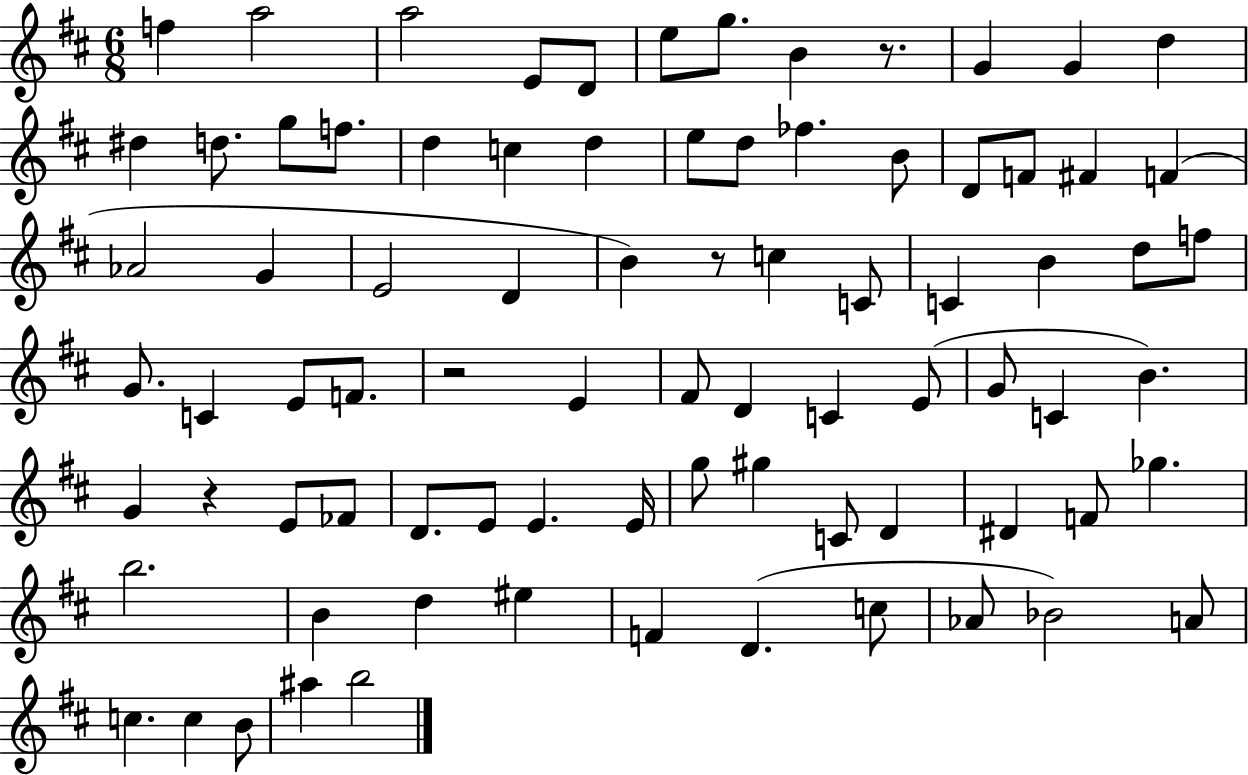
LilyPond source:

{
  \clef treble
  \numericTimeSignature
  \time 6/8
  \key d \major
  f''4 a''2 | a''2 e'8 d'8 | e''8 g''8. b'4 r8. | g'4 g'4 d''4 | \break dis''4 d''8. g''8 f''8. | d''4 c''4 d''4 | e''8 d''8 fes''4. b'8 | d'8 f'8 fis'4 f'4( | \break aes'2 g'4 | e'2 d'4 | b'4) r8 c''4 c'8 | c'4 b'4 d''8 f''8 | \break g'8. c'4 e'8 f'8. | r2 e'4 | fis'8 d'4 c'4 e'8( | g'8 c'4 b'4.) | \break g'4 r4 e'8 fes'8 | d'8. e'8 e'4. e'16 | g''8 gis''4 c'8 d'4 | dis'4 f'8 ges''4. | \break b''2. | b'4 d''4 eis''4 | f'4 d'4.( c''8 | aes'8 bes'2) a'8 | \break c''4. c''4 b'8 | ais''4 b''2 | \bar "|."
}